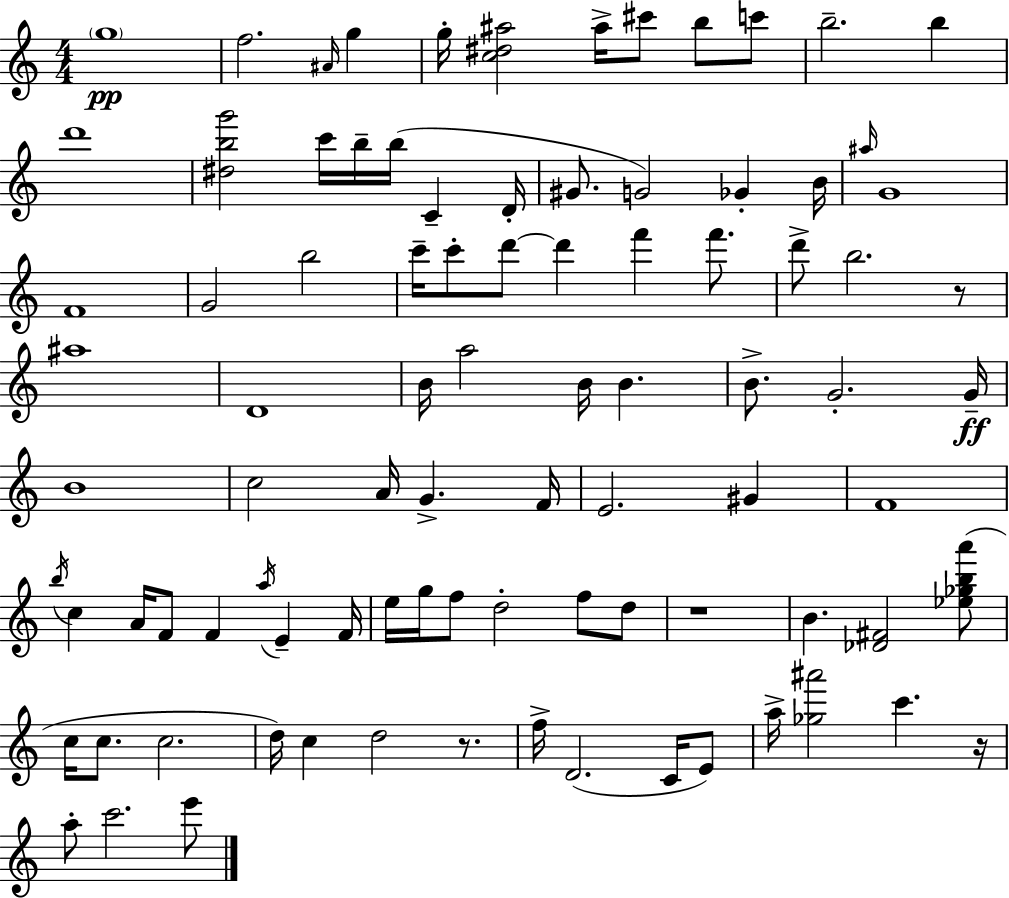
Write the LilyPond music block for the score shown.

{
  \clef treble
  \numericTimeSignature
  \time 4/4
  \key c \major
  \parenthesize g''1\pp | f''2. \grace { ais'16 } g''4 | g''16-. <c'' dis'' ais''>2 ais''16-> cis'''8 b''8 c'''8 | b''2.-- b''4 | \break d'''1 | <dis'' b'' g'''>2 c'''16 b''16-- b''16( c'4-- d'16-. | gis'8. g'2) ges'4-. b'16 | \grace { ais''16 } g'1 | \break f'1 | g'2 b''2 | c'''16-- c'''8-. d'''8~ d'''4 f'''4 f'''8. | d'''8-> b''2. r8 | \break ais''1 | d'1 | b'16 a''2 b'16 b'4. | b'8.-> g'2.-. g'16--\ff | \break b'1 | c''2 a'16 g'4.-> f'16 | e'2. gis'4 | f'1 | \break \acciaccatura { b''16 } c''4 a'16 f'8 f'4 \acciaccatura { a''16 } e'4-- f'16 | e''16 g''16 f''8 d''2-. f''8 d''8 | r1 | b'4. <des' fis'>2 <ees'' ges'' b'' a'''>8( | \break c''16 c''8. c''2. | d''16) c''4 d''2 r8. | f''16-> d'2.( c'16 e'8) | a''16-> <ges'' ais'''>2 c'''4. r16 | \break a''8-. c'''2. e'''8 | \bar "|."
}